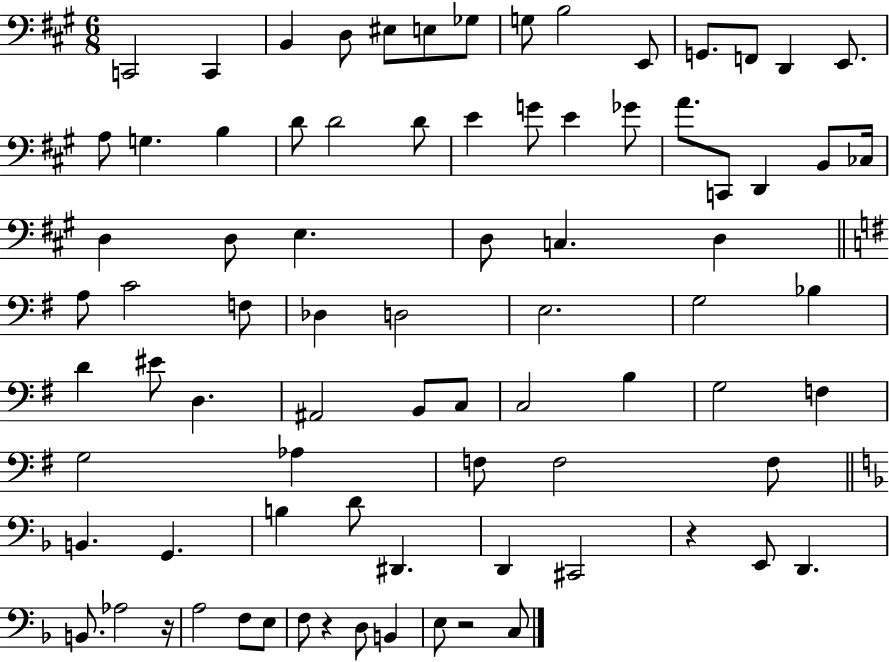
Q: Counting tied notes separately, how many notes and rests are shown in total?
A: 81